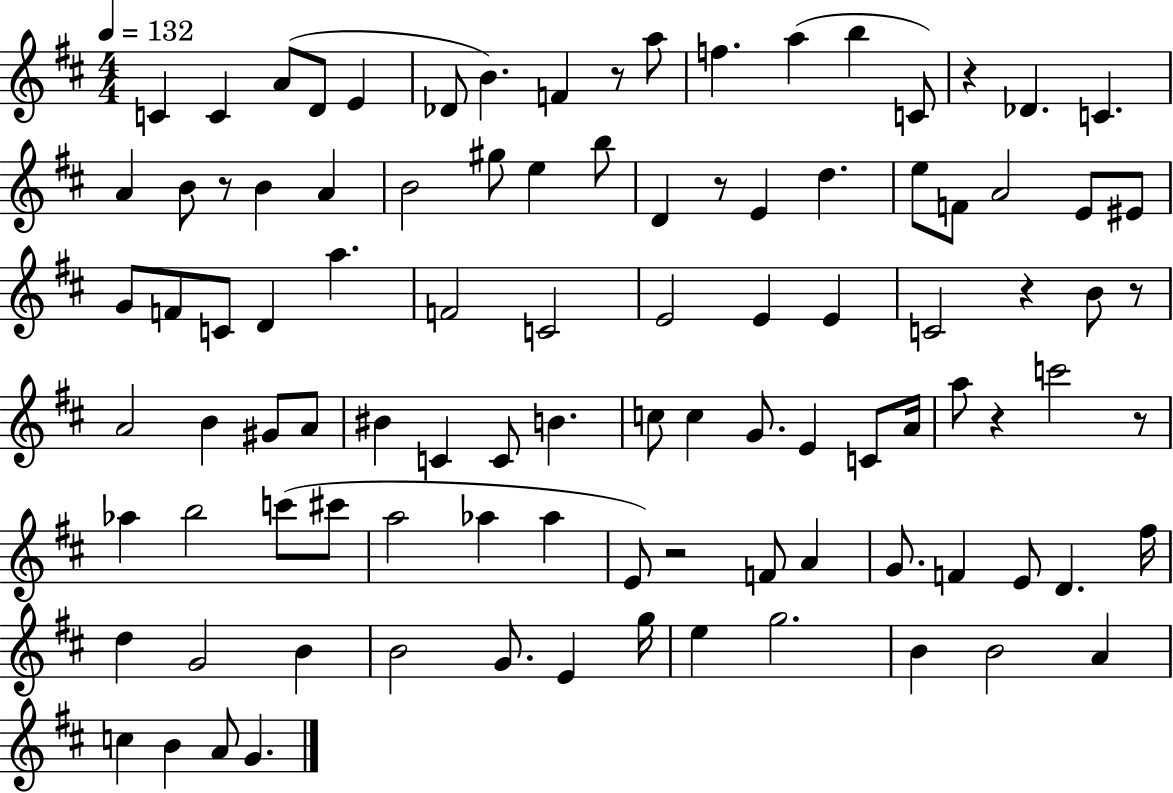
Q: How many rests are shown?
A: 9